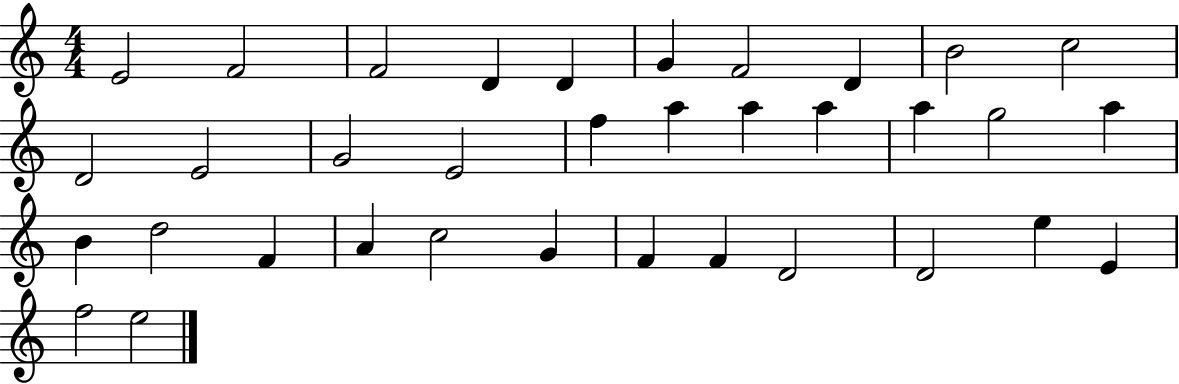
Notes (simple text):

E4/h F4/h F4/h D4/q D4/q G4/q F4/h D4/q B4/h C5/h D4/h E4/h G4/h E4/h F5/q A5/q A5/q A5/q A5/q G5/h A5/q B4/q D5/h F4/q A4/q C5/h G4/q F4/q F4/q D4/h D4/h E5/q E4/q F5/h E5/h